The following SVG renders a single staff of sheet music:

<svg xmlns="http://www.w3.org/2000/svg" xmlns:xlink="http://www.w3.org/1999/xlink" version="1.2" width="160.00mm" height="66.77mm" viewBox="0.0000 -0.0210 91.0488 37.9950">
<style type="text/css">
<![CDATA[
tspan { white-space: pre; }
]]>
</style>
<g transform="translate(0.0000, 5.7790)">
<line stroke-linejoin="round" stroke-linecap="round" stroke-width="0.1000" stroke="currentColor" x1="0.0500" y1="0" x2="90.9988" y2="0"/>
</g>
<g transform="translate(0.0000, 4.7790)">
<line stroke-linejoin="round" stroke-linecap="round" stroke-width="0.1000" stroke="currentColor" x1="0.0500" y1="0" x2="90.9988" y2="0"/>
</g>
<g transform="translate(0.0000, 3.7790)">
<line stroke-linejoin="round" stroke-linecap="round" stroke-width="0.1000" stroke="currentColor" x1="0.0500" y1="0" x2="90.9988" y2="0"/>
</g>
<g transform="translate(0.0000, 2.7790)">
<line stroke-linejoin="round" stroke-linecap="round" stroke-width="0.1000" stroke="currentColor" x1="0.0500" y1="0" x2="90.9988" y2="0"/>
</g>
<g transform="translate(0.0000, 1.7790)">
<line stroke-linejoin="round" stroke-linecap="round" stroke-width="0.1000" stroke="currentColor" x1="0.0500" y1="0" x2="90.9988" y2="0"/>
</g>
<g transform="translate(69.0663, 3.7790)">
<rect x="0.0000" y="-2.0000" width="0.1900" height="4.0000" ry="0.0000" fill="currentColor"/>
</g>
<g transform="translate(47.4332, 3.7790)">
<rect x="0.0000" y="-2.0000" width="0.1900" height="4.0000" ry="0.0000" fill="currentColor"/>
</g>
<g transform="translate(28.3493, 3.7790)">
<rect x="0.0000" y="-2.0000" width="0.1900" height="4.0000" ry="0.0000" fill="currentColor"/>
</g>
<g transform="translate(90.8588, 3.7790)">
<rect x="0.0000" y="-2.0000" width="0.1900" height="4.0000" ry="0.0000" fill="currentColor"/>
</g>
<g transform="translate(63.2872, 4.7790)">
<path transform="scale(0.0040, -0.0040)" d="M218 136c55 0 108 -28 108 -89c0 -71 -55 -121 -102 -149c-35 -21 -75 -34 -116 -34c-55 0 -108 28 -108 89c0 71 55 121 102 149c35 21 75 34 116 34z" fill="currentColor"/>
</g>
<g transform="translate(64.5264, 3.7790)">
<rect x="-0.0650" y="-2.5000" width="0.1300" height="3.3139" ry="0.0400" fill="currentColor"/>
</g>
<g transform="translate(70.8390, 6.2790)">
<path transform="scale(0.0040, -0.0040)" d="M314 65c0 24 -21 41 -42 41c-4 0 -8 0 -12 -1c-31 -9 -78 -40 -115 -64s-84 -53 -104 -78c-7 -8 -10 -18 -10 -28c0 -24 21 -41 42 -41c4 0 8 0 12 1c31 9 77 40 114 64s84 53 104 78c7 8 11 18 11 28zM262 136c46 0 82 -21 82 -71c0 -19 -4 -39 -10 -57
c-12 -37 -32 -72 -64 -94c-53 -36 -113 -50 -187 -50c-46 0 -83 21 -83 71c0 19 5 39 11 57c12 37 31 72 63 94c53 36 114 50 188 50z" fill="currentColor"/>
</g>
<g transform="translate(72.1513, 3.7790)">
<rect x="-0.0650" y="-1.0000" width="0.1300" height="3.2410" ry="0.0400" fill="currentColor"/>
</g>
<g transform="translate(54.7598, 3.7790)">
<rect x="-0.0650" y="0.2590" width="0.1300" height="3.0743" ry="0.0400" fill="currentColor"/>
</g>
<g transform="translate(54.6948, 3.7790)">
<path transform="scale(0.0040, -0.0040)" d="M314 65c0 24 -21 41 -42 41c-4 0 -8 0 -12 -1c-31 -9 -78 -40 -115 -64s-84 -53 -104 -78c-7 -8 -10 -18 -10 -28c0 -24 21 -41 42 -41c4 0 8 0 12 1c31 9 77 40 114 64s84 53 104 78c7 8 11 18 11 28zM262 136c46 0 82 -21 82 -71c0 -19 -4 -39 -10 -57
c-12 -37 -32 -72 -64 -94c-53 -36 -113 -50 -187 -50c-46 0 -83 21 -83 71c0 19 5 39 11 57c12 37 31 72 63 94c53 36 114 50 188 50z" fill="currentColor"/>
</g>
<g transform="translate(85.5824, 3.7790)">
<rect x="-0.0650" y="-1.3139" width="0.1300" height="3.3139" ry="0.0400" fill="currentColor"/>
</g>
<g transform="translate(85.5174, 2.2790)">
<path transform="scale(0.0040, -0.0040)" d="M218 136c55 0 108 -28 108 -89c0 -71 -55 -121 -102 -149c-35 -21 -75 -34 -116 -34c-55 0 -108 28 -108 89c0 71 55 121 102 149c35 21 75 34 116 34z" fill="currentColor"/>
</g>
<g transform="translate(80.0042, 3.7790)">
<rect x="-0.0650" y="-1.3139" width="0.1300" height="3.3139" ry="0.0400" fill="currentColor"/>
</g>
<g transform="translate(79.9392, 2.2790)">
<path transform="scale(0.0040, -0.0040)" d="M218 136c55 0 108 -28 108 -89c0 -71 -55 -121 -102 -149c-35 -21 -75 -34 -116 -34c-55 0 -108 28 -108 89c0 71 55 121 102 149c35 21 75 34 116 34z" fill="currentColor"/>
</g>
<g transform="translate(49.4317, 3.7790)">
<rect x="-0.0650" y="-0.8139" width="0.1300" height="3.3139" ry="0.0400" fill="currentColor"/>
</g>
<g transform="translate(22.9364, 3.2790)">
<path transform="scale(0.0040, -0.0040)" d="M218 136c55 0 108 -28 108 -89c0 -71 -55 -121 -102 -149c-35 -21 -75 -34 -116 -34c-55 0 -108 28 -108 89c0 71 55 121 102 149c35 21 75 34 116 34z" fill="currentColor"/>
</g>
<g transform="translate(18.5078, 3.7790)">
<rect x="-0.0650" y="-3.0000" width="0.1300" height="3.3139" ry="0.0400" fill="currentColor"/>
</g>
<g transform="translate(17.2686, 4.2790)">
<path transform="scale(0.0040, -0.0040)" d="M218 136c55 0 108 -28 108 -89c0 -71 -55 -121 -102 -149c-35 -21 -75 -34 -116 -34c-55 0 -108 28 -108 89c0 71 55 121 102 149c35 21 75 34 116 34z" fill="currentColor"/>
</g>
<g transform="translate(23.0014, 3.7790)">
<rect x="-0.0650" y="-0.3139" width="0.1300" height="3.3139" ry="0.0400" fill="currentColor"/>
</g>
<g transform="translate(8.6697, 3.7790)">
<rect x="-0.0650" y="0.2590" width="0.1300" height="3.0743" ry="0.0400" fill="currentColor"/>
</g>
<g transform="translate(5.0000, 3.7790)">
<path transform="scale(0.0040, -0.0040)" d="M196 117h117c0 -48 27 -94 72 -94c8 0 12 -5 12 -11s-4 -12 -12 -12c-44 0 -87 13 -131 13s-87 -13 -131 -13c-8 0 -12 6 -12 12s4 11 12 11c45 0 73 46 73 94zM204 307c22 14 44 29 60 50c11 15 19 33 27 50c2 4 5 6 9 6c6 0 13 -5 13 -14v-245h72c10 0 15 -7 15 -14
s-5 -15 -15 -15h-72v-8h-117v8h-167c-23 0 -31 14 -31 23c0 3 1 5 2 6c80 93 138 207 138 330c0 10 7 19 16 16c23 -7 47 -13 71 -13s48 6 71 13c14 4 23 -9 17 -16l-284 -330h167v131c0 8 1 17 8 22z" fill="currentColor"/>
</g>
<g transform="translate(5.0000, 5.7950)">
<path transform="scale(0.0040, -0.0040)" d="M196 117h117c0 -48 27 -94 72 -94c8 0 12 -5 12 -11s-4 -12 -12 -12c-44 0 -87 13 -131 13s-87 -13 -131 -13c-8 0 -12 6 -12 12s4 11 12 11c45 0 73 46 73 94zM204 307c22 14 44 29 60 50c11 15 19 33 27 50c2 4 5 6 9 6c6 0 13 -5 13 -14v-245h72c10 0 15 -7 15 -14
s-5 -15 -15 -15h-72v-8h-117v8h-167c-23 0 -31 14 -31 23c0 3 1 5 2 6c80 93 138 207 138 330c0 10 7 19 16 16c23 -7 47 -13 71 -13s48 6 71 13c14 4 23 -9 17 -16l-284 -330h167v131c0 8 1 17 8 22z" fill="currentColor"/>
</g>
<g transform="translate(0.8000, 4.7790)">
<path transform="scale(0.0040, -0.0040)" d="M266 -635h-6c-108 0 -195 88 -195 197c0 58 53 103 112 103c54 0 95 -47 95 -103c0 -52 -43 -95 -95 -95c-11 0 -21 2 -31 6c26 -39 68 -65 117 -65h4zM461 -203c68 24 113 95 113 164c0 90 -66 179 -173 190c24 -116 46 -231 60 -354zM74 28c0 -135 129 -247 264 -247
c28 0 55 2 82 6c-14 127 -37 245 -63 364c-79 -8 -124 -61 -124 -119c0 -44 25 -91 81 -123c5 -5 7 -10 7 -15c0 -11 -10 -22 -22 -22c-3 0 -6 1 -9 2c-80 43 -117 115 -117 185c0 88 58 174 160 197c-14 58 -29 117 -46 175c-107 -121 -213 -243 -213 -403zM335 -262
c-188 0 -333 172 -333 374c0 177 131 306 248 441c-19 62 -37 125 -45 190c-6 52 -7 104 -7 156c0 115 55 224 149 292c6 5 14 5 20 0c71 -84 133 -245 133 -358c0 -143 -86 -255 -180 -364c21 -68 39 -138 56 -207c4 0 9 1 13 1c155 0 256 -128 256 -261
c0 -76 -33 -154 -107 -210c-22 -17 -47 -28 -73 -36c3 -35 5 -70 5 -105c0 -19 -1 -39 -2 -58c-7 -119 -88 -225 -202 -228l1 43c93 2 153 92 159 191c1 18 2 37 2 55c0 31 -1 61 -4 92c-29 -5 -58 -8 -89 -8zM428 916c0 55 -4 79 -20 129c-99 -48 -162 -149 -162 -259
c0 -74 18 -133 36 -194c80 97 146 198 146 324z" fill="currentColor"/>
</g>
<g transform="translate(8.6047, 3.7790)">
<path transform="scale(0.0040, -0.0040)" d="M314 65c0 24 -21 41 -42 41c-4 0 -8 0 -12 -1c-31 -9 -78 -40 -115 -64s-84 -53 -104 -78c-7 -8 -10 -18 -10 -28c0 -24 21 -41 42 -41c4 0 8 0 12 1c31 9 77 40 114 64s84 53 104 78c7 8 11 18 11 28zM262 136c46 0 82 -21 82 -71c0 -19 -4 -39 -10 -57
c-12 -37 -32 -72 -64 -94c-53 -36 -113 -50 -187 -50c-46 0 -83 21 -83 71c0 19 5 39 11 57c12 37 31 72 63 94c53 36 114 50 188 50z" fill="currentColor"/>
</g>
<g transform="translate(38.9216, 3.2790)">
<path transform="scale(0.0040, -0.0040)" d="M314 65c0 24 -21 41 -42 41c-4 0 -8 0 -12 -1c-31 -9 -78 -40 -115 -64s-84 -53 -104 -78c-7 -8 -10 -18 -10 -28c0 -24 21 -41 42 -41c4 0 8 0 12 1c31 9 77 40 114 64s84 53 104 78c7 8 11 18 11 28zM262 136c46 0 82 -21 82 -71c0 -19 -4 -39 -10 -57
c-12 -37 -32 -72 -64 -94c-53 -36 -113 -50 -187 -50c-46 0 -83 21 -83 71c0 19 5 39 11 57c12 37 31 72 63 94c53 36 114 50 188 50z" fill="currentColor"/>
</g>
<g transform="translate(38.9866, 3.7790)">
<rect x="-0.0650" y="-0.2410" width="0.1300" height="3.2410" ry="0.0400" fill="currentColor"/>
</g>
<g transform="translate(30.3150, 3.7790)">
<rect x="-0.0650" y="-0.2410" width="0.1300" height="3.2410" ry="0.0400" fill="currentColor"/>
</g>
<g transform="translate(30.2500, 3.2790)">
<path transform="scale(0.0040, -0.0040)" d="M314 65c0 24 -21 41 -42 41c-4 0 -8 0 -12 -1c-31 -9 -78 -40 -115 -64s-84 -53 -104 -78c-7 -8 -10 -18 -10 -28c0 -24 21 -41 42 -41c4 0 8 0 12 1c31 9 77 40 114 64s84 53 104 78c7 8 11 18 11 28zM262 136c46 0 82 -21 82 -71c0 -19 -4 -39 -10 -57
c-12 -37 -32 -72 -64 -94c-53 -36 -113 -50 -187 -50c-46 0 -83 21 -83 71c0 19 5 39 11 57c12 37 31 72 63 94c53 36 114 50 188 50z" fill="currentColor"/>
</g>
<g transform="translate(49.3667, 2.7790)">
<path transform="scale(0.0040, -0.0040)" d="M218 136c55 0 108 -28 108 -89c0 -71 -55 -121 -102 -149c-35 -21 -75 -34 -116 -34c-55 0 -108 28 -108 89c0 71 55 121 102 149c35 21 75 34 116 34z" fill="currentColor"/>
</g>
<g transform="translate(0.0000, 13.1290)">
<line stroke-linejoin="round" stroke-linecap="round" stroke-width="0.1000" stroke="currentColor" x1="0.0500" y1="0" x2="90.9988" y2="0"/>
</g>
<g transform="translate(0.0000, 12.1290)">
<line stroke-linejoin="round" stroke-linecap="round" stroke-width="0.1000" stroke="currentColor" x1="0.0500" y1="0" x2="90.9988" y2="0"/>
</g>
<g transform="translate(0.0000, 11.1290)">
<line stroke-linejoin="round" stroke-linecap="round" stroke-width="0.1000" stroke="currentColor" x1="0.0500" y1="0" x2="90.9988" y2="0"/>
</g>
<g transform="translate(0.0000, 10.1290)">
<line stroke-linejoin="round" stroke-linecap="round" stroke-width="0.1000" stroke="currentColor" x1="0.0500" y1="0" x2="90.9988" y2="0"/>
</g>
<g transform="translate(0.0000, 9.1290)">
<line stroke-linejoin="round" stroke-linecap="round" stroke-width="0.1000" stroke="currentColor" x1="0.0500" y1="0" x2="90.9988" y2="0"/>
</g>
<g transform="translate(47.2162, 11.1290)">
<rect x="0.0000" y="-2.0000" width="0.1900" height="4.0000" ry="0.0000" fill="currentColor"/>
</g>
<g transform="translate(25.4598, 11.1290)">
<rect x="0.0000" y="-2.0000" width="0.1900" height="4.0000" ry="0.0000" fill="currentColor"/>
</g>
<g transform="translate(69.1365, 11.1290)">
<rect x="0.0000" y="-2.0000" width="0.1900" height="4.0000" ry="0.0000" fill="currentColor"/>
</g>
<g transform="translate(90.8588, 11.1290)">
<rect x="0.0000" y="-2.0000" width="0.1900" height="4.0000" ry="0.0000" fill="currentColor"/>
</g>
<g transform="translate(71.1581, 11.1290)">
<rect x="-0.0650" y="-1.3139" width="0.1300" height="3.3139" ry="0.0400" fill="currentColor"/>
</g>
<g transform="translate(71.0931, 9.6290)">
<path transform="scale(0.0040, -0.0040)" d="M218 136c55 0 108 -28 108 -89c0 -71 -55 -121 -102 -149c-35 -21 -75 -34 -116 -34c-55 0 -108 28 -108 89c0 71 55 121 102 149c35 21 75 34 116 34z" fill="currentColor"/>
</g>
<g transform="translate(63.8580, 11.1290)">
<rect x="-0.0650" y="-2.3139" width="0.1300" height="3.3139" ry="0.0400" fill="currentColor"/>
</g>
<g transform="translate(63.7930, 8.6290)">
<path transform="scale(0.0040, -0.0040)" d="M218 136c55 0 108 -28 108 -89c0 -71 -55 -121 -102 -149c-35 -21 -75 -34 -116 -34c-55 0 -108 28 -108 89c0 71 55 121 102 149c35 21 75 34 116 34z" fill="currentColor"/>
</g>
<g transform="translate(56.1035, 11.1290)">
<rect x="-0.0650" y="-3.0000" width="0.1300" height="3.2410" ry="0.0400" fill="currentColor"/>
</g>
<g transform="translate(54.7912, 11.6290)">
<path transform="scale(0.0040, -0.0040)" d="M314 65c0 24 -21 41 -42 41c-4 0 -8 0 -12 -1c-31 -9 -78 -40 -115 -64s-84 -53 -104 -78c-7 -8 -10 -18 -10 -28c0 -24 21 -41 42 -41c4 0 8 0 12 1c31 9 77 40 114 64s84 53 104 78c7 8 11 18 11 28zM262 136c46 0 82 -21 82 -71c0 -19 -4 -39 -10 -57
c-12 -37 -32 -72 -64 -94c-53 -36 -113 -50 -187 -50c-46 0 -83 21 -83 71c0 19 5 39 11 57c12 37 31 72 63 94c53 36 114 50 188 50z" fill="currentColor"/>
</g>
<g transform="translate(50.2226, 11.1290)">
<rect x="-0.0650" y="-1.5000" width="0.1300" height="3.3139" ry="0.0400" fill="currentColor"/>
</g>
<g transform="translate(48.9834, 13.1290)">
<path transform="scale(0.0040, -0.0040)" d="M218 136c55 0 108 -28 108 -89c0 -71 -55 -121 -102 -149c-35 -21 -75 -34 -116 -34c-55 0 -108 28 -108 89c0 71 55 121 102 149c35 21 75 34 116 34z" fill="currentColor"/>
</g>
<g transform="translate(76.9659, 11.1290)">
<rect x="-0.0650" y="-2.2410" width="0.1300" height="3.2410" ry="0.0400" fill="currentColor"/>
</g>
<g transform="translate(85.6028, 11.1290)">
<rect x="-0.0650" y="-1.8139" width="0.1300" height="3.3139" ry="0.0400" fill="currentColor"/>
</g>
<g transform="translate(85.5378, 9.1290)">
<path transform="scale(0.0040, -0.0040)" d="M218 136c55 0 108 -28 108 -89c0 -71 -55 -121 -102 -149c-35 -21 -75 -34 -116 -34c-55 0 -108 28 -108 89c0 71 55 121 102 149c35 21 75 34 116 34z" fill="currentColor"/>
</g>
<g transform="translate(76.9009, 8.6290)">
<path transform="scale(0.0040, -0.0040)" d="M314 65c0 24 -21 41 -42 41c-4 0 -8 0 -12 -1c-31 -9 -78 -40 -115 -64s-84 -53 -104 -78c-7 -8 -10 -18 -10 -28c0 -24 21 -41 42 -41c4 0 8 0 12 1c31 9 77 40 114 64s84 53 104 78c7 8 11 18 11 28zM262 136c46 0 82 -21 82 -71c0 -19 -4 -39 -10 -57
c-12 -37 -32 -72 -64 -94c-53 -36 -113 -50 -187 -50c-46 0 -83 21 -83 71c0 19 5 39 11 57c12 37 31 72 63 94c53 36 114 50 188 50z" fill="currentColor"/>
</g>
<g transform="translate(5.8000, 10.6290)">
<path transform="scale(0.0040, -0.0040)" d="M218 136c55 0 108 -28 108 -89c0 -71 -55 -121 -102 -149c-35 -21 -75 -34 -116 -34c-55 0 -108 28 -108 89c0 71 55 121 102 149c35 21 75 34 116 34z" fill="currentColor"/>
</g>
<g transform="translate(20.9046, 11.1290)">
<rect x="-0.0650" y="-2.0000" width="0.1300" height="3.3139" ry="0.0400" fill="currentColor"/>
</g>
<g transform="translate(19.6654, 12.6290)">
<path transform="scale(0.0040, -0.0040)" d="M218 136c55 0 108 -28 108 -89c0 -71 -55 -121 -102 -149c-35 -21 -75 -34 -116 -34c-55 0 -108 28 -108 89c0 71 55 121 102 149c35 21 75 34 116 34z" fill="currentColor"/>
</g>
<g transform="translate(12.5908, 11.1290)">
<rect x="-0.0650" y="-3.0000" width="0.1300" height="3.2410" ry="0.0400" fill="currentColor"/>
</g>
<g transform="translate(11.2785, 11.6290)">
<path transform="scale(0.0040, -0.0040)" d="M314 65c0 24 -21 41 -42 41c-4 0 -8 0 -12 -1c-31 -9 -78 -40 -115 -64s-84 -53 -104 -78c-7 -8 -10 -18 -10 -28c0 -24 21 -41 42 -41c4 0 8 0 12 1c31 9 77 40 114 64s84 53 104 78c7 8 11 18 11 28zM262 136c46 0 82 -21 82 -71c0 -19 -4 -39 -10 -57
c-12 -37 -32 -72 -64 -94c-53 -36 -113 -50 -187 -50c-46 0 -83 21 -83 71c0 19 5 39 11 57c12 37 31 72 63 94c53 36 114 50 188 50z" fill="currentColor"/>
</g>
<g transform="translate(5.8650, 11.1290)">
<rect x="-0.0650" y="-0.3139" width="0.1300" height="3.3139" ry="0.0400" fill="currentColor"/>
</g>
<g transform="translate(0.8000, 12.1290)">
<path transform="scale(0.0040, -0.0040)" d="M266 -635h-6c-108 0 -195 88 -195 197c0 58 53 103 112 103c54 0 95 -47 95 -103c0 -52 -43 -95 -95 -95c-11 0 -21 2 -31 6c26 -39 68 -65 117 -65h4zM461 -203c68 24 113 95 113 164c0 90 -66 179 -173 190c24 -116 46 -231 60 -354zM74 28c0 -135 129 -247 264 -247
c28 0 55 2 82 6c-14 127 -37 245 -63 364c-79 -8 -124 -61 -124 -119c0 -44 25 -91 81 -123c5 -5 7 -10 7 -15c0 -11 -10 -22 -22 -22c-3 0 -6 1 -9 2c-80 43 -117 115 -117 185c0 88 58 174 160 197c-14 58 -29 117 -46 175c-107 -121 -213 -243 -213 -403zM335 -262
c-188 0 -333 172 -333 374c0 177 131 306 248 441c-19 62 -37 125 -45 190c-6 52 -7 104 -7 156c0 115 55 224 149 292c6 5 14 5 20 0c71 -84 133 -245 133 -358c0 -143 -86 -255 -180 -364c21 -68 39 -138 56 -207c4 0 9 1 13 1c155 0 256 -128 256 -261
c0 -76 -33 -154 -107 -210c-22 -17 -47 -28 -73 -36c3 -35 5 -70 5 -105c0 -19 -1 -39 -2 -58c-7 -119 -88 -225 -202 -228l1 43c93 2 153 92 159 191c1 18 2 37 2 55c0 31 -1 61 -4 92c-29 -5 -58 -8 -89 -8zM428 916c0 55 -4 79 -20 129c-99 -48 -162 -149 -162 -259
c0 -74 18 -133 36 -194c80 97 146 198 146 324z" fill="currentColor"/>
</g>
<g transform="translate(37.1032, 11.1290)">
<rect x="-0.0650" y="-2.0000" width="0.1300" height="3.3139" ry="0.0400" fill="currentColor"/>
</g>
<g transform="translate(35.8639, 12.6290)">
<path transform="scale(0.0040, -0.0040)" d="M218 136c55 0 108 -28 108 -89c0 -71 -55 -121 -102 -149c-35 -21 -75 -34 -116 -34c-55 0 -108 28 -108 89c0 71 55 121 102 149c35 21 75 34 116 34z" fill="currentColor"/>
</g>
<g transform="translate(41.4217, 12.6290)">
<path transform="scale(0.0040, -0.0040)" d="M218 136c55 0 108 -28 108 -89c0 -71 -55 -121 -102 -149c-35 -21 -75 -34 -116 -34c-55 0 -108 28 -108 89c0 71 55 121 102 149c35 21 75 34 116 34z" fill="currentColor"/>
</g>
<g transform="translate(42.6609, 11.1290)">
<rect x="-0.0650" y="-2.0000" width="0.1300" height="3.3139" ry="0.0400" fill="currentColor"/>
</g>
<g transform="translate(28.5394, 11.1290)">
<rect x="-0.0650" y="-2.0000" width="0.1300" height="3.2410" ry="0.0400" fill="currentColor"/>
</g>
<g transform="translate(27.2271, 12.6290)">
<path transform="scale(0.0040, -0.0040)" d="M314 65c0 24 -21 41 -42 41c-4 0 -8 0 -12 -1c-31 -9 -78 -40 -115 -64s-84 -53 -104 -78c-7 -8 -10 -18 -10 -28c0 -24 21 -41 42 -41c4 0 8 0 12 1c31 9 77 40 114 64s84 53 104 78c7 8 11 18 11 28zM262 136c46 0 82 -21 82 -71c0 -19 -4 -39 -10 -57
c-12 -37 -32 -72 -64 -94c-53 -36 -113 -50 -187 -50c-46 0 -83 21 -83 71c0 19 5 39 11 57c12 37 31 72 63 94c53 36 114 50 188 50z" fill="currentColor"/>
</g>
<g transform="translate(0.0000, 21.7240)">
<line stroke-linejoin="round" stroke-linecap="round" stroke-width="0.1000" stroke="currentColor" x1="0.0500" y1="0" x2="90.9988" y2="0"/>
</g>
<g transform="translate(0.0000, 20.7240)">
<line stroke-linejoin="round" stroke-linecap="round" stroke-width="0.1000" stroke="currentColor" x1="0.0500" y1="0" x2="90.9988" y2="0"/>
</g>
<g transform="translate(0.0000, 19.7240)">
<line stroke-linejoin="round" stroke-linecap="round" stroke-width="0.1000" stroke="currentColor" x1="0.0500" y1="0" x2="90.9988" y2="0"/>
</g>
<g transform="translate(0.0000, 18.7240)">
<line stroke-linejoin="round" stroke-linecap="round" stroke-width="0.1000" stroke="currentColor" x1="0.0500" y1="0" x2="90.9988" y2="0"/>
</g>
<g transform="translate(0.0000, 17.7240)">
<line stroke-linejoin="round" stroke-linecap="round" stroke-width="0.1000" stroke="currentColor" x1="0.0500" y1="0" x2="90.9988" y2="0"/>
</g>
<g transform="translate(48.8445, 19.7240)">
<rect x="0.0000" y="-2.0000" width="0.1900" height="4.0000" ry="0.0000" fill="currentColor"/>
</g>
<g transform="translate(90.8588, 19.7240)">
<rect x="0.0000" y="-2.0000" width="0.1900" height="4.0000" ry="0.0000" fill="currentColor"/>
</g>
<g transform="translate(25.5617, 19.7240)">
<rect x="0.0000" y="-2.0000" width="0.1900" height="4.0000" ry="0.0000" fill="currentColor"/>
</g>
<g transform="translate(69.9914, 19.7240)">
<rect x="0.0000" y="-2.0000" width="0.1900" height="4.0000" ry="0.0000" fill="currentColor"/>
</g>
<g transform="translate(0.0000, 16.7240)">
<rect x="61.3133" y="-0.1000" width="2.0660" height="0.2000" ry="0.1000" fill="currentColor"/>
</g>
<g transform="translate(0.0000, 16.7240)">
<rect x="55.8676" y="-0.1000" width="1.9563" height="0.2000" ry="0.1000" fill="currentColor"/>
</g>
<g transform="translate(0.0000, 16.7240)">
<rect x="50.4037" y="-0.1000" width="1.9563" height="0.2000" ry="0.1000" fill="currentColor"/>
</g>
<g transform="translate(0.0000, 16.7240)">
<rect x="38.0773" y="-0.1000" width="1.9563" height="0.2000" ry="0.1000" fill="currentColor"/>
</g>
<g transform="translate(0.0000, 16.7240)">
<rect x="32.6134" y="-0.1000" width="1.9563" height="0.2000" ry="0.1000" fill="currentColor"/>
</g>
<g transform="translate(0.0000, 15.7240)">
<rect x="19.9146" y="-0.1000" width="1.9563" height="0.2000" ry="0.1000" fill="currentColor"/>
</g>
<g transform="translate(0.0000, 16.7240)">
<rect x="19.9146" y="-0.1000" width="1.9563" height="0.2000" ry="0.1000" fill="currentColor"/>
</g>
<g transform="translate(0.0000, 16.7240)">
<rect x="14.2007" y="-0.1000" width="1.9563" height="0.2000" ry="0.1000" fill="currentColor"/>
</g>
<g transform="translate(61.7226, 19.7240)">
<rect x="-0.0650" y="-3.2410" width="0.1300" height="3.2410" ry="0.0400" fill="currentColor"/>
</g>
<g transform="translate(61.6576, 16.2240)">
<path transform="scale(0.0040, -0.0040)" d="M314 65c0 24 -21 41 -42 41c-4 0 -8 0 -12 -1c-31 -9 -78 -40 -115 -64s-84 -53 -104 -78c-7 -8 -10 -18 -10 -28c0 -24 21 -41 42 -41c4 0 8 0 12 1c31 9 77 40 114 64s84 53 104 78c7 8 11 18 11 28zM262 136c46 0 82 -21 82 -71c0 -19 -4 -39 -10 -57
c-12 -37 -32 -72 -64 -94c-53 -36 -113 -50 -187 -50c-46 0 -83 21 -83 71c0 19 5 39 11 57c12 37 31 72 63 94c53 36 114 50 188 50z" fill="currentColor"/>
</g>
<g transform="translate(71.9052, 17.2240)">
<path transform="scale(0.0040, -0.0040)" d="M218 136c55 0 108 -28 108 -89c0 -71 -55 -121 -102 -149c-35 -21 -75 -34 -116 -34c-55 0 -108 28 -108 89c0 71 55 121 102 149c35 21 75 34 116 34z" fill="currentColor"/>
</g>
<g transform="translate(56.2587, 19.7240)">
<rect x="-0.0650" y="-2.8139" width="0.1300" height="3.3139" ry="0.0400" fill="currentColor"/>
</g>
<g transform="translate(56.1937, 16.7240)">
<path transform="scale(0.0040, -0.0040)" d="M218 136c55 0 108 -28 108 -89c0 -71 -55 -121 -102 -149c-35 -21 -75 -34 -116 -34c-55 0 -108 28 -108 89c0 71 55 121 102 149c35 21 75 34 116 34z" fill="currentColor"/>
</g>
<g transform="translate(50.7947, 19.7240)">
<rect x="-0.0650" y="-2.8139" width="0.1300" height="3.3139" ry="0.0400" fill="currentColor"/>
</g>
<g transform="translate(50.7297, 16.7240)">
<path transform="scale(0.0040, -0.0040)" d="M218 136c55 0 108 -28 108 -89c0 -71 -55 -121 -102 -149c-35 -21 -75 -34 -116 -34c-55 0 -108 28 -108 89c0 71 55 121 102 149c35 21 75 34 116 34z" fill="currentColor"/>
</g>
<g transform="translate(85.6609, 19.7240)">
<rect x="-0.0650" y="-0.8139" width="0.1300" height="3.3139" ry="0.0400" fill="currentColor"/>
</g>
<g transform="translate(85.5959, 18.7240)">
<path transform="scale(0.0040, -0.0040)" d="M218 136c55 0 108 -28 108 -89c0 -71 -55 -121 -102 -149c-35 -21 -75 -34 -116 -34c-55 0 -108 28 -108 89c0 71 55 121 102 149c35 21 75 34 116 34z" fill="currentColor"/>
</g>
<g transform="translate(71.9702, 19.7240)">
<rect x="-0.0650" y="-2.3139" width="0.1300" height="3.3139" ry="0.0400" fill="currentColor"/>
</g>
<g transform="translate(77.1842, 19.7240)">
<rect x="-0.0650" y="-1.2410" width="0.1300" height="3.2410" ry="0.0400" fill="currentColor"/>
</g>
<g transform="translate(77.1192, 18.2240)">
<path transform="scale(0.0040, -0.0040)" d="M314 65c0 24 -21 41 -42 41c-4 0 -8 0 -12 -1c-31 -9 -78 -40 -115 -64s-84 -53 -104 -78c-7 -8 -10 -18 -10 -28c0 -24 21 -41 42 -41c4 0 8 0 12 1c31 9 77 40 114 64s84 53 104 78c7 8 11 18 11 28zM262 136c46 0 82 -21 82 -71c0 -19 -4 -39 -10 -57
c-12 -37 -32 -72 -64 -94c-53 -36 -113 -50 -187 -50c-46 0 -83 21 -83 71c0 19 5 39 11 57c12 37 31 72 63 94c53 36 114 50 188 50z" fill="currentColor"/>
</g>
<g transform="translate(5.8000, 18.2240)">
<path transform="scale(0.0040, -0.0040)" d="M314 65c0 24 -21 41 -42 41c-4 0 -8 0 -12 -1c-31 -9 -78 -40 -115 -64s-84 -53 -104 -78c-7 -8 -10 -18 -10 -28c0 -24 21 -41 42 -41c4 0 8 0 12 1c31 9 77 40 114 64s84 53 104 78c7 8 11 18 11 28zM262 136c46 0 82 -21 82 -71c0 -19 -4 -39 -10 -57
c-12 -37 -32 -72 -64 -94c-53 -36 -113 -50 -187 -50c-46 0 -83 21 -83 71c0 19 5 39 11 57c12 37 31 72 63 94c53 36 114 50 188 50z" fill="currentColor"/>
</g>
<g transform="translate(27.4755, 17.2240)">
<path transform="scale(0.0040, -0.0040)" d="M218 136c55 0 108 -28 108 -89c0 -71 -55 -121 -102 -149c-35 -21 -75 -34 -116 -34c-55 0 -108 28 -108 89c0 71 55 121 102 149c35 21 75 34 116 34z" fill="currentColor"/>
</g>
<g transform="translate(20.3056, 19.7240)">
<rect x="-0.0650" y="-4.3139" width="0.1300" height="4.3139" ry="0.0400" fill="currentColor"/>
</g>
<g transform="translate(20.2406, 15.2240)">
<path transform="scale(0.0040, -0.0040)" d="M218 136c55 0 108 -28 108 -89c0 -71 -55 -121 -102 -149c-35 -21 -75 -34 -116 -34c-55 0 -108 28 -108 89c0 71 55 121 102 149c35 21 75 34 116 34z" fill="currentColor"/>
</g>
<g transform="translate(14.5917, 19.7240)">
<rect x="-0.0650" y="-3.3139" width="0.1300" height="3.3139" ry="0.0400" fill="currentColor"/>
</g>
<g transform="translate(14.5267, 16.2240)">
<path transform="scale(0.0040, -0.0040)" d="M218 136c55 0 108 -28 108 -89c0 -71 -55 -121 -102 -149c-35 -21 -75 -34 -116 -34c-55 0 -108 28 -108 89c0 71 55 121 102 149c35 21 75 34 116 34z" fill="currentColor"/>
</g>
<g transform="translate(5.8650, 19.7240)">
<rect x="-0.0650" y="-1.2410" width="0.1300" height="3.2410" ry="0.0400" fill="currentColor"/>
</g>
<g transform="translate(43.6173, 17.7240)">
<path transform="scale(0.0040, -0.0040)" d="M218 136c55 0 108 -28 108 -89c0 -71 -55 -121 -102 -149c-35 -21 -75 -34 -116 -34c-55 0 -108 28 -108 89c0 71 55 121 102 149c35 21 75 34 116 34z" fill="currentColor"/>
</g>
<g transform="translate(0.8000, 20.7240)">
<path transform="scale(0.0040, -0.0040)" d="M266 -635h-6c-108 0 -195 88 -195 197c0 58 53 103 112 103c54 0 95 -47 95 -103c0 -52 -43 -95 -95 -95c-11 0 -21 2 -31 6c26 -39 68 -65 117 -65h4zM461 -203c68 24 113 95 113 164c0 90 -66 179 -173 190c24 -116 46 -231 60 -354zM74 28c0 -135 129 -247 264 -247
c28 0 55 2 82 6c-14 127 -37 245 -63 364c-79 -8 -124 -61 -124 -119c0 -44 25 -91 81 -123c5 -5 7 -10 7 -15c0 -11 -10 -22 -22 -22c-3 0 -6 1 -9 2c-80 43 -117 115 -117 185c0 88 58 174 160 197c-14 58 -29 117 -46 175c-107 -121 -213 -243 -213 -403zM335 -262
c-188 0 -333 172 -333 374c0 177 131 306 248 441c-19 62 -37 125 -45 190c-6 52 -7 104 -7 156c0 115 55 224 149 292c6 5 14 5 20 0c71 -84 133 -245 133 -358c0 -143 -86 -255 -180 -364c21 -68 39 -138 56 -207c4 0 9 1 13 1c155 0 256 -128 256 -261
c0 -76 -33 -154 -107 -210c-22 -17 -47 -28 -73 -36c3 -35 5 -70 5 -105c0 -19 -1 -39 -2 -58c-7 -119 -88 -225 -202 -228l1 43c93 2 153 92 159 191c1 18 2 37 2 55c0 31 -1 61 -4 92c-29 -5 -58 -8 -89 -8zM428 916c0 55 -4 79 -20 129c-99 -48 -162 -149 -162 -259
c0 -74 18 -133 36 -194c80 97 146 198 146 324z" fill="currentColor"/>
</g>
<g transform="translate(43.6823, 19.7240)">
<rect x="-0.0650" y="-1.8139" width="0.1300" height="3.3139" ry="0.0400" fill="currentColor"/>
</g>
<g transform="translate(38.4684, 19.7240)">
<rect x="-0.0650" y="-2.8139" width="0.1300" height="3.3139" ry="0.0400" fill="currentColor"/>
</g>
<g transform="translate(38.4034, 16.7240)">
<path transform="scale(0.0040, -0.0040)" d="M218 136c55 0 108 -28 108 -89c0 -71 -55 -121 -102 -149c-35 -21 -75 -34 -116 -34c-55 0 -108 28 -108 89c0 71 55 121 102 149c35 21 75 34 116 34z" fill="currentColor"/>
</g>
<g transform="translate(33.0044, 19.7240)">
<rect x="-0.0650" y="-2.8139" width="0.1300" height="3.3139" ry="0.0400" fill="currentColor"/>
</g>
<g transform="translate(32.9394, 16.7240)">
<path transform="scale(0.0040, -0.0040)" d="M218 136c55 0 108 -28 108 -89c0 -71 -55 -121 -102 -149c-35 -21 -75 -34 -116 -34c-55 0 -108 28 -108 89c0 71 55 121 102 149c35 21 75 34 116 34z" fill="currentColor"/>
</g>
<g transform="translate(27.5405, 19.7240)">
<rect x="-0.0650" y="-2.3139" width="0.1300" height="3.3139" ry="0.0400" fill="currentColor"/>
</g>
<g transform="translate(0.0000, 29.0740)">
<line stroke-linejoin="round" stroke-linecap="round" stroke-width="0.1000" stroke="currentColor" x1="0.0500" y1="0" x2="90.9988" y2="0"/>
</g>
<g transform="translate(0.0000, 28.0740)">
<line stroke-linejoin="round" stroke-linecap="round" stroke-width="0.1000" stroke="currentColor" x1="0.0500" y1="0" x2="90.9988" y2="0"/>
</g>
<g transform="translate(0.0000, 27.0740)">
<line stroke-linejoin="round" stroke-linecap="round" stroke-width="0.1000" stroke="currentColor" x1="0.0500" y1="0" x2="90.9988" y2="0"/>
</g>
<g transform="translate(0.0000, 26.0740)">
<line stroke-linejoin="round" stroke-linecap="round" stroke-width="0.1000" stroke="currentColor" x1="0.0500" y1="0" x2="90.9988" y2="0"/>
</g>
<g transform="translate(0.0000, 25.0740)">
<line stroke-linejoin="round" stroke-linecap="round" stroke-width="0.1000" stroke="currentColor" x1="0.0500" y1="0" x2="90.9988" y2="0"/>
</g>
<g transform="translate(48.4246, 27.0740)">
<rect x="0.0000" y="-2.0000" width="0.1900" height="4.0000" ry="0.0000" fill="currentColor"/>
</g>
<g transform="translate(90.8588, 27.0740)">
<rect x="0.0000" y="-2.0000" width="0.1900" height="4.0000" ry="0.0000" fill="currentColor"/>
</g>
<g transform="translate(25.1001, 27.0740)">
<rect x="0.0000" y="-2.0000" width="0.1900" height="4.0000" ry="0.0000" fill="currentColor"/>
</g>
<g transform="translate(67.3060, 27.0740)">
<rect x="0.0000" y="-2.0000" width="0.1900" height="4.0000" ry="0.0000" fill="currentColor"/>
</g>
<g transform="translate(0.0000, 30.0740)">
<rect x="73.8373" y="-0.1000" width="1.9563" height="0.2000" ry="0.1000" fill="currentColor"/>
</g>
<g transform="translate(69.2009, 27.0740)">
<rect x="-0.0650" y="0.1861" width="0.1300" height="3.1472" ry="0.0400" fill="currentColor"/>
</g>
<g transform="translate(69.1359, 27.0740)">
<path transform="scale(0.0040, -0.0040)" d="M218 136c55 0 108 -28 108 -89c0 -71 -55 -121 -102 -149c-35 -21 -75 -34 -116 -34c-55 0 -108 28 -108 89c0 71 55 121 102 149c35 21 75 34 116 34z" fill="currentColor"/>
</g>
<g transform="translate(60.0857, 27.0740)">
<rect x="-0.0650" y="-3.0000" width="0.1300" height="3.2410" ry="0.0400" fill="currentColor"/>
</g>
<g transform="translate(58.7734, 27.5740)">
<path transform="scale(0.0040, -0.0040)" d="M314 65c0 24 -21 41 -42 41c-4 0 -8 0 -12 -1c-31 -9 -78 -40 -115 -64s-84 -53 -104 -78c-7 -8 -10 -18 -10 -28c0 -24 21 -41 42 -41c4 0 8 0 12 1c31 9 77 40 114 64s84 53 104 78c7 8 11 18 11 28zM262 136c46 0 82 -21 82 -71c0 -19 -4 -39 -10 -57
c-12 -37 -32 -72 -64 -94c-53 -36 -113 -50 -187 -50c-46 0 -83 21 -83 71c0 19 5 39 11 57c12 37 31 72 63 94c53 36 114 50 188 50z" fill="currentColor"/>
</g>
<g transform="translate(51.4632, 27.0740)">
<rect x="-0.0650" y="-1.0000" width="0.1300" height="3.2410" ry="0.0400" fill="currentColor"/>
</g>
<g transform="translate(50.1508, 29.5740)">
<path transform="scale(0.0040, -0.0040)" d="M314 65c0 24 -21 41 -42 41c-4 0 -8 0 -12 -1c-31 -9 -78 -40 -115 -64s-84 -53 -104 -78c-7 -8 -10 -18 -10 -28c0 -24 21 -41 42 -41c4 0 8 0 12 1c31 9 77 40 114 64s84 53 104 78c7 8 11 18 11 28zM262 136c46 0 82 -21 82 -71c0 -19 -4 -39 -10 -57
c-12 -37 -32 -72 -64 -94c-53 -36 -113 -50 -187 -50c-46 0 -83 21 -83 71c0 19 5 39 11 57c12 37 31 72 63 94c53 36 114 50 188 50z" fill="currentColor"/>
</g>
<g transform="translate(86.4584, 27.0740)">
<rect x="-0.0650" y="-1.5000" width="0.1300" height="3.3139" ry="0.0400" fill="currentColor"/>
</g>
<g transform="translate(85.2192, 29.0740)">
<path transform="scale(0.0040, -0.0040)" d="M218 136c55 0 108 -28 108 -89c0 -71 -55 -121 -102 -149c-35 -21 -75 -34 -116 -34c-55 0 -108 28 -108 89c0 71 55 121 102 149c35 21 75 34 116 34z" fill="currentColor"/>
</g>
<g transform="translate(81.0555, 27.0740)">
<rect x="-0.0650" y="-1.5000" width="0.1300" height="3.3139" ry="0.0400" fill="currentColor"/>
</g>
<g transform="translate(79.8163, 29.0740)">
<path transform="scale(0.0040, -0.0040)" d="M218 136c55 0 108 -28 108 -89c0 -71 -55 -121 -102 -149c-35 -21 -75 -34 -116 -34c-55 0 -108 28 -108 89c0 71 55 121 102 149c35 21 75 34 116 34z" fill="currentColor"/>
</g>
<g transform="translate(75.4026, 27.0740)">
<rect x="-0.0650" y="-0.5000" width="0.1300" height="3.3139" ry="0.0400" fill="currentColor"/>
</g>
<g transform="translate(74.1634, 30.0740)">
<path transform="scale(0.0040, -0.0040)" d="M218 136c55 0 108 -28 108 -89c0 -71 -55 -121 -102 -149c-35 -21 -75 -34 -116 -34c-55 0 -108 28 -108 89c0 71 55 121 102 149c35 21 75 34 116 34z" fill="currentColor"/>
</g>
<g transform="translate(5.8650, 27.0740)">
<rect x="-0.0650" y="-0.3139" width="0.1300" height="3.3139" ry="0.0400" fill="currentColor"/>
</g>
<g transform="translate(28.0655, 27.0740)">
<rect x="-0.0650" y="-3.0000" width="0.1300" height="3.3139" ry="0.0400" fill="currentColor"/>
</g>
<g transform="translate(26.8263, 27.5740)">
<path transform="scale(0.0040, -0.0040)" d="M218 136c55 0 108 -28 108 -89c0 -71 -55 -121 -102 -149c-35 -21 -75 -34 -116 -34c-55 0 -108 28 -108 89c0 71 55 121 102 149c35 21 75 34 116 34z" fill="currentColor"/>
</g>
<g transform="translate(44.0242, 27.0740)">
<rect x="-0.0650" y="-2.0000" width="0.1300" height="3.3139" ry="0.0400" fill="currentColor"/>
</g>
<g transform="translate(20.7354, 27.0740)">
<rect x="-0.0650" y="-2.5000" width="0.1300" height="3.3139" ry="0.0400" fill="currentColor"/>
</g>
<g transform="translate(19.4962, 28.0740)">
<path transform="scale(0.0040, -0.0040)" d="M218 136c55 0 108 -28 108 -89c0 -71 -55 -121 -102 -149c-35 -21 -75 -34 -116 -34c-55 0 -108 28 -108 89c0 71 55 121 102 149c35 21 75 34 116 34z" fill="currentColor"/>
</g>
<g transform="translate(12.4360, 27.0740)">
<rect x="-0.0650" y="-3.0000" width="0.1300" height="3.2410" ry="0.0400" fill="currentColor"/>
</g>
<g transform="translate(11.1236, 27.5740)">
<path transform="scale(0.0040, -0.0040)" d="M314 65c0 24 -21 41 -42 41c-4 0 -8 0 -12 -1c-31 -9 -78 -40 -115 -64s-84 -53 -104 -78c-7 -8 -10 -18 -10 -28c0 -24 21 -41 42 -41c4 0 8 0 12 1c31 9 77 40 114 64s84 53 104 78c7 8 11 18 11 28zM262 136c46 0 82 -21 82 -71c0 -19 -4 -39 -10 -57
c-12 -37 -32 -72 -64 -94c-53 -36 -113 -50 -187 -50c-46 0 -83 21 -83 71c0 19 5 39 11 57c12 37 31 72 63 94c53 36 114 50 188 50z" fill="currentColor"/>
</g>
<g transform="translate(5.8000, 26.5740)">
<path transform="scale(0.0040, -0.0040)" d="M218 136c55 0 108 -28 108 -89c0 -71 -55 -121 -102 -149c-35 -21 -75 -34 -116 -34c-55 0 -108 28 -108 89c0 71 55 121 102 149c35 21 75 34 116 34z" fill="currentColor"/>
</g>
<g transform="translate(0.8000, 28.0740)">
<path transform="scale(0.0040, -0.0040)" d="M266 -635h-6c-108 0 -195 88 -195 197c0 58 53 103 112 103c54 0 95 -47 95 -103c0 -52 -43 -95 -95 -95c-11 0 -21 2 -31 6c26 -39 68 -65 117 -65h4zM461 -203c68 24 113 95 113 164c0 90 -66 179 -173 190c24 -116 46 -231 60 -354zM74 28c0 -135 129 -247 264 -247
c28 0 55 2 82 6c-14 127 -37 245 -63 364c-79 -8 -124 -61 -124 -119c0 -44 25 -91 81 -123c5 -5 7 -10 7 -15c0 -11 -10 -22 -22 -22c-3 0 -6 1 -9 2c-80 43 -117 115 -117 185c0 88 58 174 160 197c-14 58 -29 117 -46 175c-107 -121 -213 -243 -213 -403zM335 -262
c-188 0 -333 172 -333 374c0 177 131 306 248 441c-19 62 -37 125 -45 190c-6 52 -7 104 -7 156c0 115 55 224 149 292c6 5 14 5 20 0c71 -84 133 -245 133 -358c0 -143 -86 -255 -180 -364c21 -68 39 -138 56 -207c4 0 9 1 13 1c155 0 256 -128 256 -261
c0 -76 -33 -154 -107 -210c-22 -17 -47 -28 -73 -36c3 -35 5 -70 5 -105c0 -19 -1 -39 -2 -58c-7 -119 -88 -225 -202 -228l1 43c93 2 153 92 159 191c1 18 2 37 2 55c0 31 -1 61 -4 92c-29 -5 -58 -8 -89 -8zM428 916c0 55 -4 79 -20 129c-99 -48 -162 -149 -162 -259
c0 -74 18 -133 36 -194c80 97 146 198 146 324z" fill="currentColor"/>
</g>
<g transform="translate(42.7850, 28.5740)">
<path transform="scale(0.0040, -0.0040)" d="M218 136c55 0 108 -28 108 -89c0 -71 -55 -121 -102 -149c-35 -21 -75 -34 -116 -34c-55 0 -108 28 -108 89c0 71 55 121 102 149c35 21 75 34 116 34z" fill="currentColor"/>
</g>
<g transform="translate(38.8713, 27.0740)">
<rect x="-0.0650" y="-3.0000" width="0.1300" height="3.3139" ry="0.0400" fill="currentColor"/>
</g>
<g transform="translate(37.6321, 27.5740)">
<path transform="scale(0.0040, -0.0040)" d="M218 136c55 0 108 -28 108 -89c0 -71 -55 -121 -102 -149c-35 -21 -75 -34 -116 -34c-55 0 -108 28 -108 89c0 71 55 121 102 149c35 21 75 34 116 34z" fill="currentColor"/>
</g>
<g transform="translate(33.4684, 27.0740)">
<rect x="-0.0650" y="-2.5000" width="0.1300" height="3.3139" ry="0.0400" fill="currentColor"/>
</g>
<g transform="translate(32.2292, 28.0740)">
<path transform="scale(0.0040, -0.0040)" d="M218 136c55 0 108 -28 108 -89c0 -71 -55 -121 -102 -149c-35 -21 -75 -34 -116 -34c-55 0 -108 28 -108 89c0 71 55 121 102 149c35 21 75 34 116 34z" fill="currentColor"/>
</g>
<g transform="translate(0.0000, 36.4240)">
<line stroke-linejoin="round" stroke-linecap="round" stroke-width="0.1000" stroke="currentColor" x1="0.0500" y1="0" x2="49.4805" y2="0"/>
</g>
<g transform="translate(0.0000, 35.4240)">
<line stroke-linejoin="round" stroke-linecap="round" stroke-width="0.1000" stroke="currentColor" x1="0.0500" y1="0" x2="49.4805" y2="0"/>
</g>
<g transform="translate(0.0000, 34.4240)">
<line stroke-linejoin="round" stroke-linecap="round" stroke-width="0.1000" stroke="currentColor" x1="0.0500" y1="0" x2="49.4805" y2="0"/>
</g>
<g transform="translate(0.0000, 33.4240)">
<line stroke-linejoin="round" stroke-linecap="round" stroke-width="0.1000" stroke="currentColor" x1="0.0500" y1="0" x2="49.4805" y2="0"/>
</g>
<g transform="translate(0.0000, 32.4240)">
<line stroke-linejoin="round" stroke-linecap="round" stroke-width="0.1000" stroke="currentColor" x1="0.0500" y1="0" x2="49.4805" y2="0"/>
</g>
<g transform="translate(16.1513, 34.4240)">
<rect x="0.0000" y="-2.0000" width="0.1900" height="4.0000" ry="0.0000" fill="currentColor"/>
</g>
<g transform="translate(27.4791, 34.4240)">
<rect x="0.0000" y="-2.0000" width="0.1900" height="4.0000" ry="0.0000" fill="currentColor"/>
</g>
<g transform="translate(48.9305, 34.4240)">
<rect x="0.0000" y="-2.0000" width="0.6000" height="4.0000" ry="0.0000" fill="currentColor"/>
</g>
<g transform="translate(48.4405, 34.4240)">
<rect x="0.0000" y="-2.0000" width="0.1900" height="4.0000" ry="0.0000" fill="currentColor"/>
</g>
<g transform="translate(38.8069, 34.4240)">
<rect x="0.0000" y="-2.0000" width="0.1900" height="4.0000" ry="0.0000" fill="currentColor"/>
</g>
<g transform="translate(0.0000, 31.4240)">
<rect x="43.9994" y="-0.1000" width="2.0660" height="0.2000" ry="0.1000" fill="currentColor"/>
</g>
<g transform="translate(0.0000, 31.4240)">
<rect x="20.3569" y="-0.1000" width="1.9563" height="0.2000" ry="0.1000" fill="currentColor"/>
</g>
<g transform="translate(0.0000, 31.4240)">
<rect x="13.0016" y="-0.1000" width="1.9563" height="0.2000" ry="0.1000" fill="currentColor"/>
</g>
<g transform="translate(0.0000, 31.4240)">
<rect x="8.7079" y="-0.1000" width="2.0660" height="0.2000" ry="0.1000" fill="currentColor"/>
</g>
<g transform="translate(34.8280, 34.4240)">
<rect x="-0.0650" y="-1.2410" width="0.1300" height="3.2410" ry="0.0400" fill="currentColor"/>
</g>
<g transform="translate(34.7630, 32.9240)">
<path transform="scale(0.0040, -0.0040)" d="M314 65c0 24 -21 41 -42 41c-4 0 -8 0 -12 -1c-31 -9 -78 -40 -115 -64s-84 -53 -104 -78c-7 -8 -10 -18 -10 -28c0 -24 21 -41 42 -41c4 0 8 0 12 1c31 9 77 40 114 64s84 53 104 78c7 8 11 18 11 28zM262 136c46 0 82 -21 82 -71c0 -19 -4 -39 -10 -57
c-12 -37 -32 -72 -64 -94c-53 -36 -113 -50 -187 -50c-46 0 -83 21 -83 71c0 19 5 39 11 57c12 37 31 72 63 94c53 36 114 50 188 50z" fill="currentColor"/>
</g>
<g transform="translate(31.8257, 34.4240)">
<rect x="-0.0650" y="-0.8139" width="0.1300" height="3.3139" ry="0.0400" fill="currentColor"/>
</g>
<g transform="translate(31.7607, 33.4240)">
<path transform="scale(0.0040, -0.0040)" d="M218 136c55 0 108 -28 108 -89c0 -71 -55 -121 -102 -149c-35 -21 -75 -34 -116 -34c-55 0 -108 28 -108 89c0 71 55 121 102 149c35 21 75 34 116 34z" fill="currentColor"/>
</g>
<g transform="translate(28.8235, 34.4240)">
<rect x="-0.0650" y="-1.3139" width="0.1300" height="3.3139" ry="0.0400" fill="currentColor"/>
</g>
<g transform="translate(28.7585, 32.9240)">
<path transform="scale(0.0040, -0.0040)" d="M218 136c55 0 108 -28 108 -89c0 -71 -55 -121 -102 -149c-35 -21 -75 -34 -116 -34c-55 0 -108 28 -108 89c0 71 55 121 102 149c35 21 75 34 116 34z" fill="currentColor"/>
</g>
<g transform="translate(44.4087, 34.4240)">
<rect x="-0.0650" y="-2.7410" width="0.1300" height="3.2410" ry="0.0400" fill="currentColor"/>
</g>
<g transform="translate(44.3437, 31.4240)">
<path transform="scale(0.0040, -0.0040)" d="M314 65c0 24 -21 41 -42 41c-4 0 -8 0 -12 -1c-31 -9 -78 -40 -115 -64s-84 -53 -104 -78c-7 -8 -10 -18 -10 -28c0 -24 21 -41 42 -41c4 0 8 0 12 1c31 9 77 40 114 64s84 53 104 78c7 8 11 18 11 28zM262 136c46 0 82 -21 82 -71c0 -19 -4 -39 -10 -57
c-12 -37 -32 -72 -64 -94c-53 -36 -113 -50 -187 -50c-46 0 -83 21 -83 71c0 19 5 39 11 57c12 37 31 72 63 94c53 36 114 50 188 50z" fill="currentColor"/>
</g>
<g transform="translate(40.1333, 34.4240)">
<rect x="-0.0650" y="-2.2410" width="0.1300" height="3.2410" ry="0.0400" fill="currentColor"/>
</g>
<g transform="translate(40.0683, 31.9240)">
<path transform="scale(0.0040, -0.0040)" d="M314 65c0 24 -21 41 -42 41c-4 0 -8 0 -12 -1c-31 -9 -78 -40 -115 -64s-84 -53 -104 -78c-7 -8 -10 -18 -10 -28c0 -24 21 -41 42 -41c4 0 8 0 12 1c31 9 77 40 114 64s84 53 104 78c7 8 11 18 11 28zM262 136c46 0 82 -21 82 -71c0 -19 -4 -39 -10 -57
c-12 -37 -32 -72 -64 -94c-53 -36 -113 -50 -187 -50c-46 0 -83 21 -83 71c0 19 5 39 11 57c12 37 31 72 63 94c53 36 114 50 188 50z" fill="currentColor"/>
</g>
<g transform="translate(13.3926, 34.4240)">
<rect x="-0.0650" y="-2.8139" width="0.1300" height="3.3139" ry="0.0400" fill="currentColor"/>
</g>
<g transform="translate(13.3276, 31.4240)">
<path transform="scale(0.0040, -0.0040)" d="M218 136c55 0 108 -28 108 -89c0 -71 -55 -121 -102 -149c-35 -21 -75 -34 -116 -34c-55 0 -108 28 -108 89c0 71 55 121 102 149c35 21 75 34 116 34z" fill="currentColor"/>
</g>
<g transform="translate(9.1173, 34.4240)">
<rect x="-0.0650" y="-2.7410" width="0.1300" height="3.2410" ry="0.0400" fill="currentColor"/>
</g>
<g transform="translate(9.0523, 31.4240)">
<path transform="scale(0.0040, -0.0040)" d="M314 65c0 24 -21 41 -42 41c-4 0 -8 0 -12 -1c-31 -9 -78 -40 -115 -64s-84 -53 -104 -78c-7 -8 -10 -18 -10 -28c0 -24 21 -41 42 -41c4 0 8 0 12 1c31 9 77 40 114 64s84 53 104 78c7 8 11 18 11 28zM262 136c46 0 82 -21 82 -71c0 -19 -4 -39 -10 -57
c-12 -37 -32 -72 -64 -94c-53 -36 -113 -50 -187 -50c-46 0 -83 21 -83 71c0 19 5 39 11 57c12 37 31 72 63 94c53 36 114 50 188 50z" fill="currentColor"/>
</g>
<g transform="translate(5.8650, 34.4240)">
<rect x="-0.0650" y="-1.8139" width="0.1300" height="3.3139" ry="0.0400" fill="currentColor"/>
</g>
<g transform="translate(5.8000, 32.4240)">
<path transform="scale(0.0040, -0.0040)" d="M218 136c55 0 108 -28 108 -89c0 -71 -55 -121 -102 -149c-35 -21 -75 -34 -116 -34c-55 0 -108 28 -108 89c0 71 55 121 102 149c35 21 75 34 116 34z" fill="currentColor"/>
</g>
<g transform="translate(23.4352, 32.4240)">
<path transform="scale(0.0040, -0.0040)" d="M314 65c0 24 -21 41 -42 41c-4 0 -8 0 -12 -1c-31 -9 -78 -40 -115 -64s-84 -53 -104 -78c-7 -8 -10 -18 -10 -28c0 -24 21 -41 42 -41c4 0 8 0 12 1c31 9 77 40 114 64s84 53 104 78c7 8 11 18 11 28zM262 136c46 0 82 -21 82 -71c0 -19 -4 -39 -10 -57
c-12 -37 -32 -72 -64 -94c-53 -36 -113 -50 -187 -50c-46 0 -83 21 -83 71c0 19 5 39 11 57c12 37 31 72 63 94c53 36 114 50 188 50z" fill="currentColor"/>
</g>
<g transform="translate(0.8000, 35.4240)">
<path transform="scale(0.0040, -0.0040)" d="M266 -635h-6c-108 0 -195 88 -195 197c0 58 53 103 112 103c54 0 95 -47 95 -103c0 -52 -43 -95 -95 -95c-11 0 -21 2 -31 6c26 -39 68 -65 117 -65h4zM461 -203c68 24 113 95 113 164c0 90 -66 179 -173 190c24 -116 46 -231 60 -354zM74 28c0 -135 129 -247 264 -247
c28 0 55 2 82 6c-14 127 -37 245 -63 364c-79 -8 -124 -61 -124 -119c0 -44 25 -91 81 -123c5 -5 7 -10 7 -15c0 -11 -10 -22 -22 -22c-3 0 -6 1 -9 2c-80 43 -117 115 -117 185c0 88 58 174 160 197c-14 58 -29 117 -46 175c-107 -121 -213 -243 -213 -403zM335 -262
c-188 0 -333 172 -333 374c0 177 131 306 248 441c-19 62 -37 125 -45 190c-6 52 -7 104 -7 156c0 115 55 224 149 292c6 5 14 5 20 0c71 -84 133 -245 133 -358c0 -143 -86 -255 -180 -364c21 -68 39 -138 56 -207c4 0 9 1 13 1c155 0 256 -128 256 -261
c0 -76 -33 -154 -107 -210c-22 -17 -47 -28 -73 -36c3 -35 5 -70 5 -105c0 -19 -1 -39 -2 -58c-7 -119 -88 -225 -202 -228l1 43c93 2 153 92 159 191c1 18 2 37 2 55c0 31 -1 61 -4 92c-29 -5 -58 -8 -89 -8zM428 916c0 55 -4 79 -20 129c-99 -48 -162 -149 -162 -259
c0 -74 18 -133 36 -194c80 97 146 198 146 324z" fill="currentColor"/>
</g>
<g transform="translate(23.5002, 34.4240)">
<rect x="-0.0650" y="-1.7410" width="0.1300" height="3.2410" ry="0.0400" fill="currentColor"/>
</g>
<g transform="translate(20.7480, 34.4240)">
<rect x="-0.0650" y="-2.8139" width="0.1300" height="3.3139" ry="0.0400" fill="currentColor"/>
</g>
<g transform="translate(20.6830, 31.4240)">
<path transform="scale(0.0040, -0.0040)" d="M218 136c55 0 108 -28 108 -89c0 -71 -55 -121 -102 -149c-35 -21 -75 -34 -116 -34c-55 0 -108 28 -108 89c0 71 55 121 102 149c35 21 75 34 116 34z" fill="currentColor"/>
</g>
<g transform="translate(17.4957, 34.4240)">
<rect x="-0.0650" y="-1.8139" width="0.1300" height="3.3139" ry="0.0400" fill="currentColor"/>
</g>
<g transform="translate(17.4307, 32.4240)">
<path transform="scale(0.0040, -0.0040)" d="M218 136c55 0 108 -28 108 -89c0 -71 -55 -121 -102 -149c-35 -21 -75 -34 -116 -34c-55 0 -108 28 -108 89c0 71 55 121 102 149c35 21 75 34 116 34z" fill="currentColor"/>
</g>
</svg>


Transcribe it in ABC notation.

X:1
T:
M:4/4
L:1/8
K:C
B4 A2 c2 | c4 c4 | d2 B4 G2 | D4 e2 e2 |
c2 A4 F2 | F4 F2 F2 | E2 A4 g2 | e2 g4 f2 |
e4 b2 d'2 | g2 a2 a2 f2 | a2 a2 b4 | g2 e4 d2 |
c2 A4 G2 | A2 G2 A2 F2 | D4 A4 | B2 C2 E2 E2 |
f2 a4 a2 | f2 a2 f4 | e2 d2 e4 | g4 a4 |]